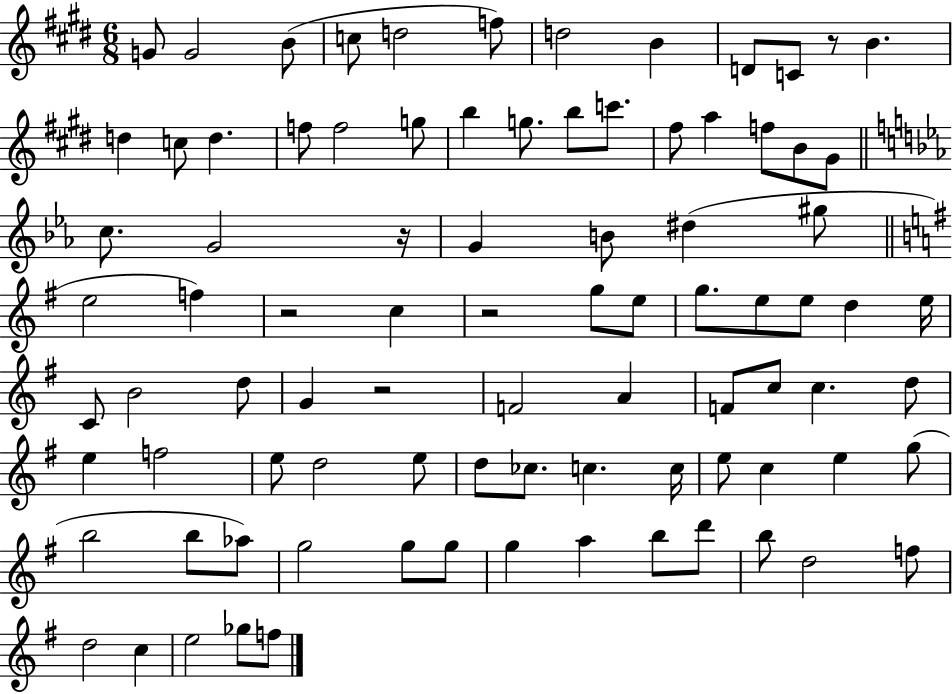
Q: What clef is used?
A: treble